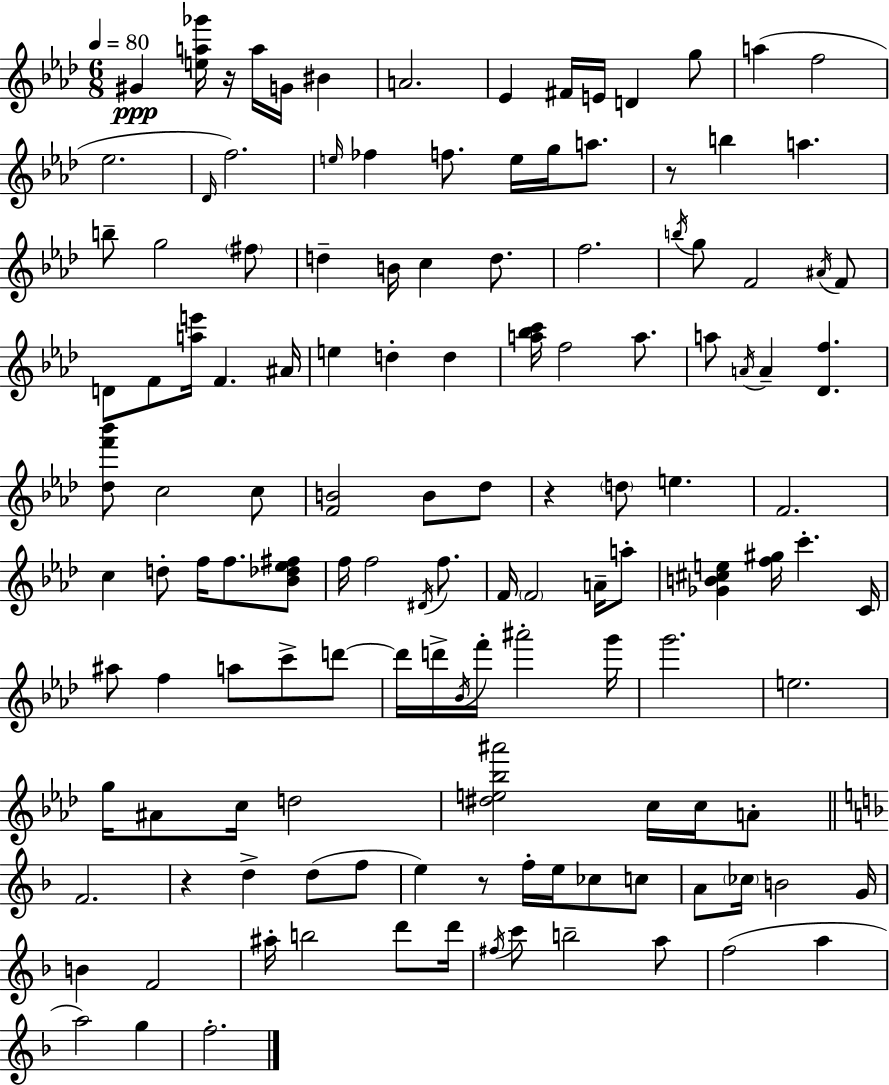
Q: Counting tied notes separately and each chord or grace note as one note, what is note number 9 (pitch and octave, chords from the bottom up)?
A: E4